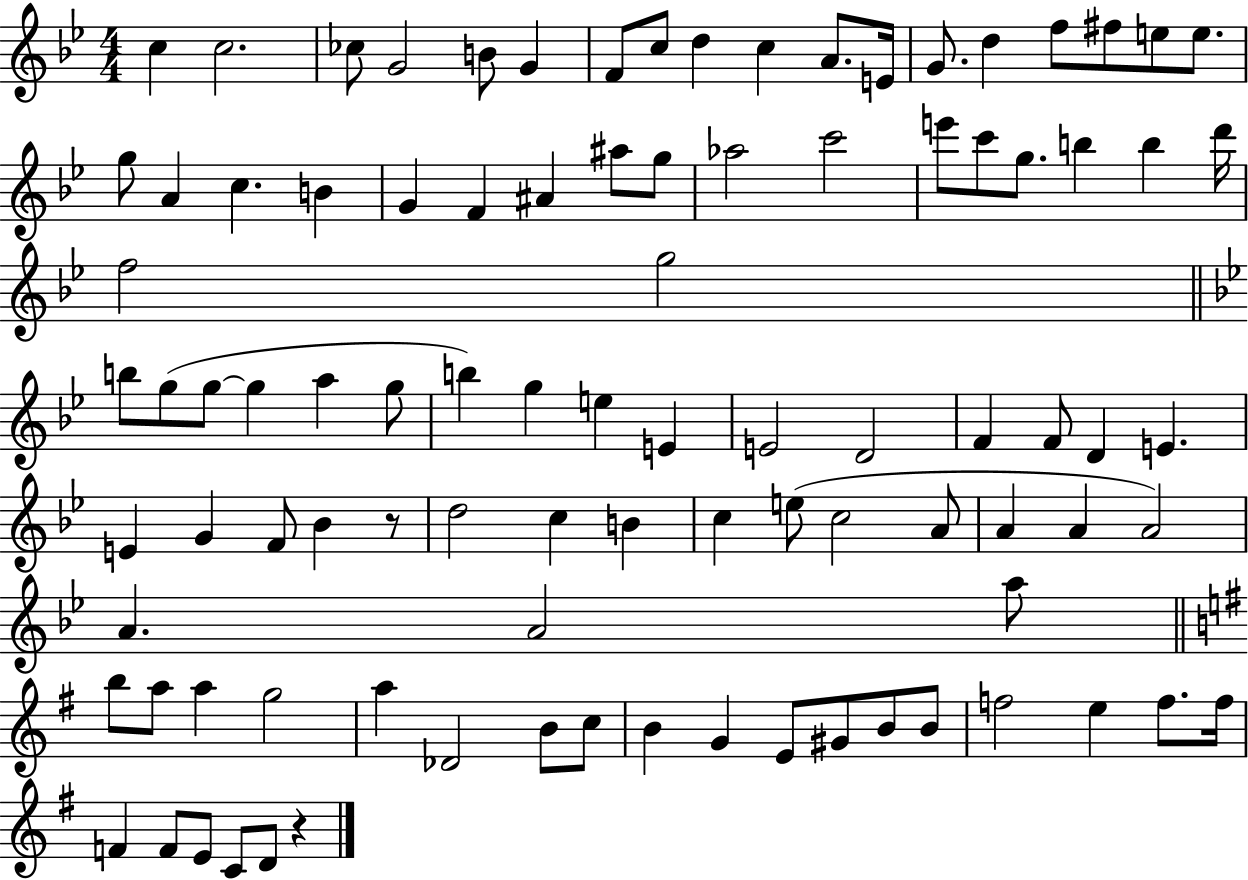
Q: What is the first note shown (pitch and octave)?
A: C5